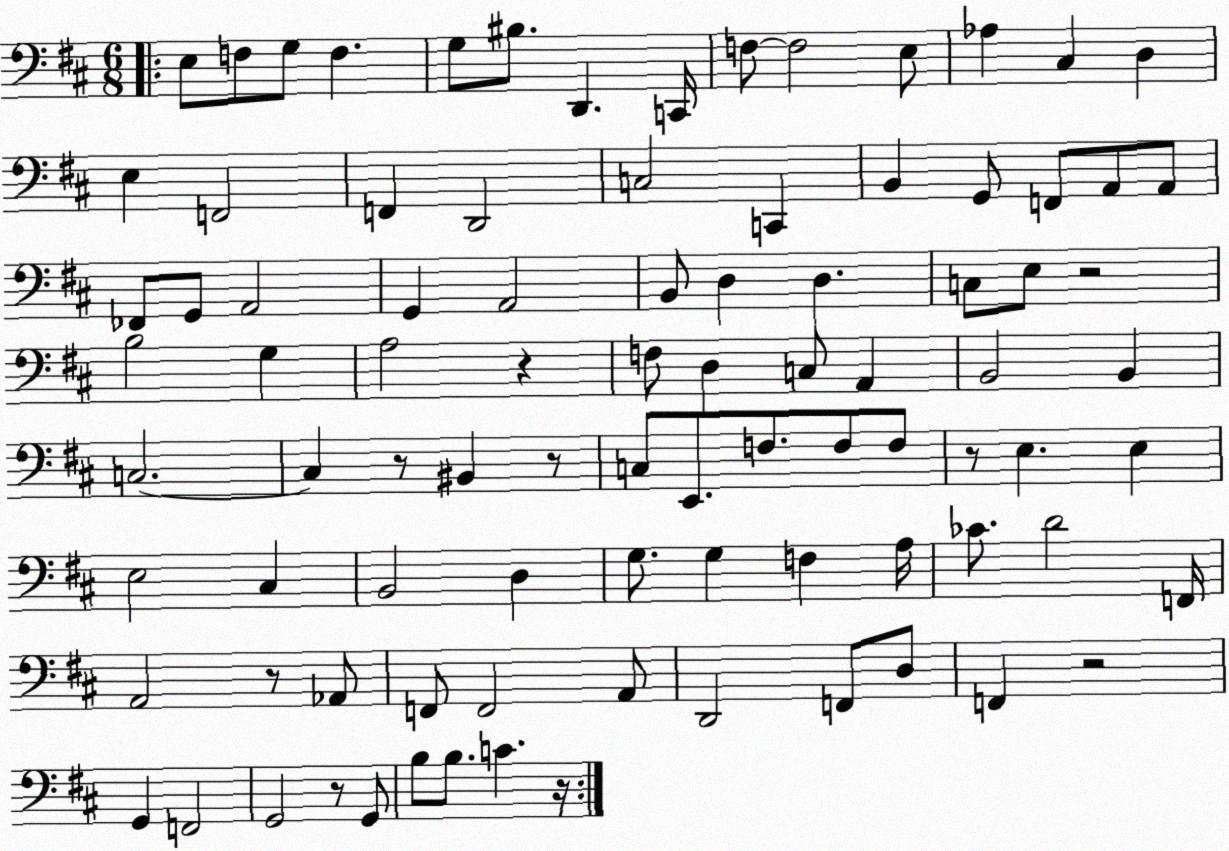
X:1
T:
M:6/8
L:1/8
K:D clef=bass
|: E, =F, G, =F,3 | G, ^B,3/2 D,,3 =C,,/2 | =F,- =F,4 E, | _A,2 C,2 D,2 |
E,2 =F,,4 | =F,,2 D,,4 | =C,4 =C,,2 | B,,2 G,, =F,, A,, A,, |
_F,, G,, A,,4 | G,,2 A,,4 | B,, D,2 D,3 | =C, E, z4 |
B,4 G,2 | A,4 z2 | =F, D,2 =C, A,,2 | B,,4 B,,2 |
=C,6- | =C,2 z ^B,,2 z | =C, E,,3/2 =F,3/2 =F, =F, | z E,3 E,2 |
E,4 C,2 | B,,4 D,2 | G,3/2 G,2 =F,2 A,/2 | _C3/2 D4 =F,,/2 |
A,,4 z _A,, | =F,, =F,,4 A,, | D,,4 =F,, D, | =F,,2 z4 |
G,,2 =F,,4 | G,,4 z G,, | B, B,3/2 =C3 z/2 :|